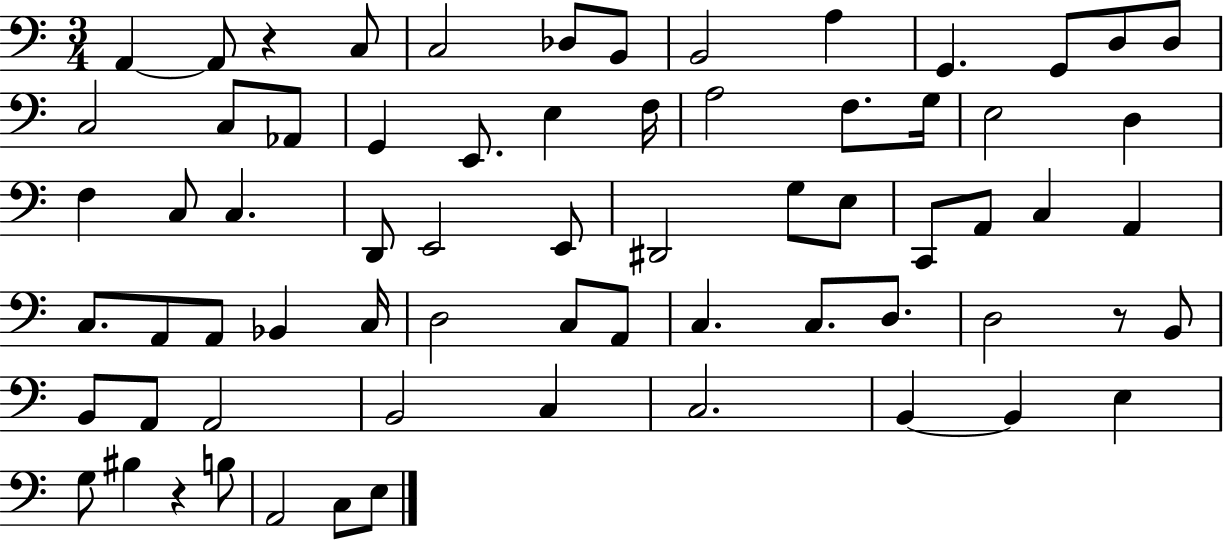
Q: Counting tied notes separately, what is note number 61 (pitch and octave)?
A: B#3